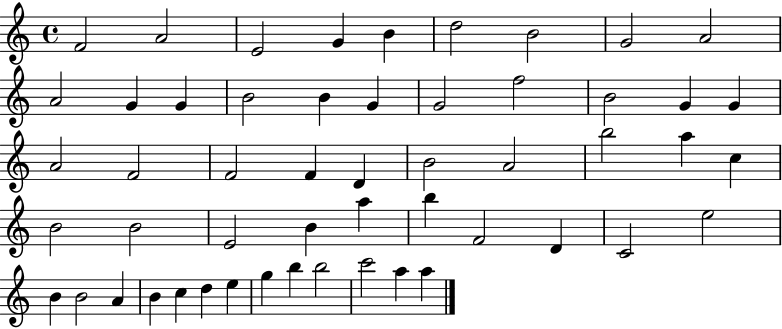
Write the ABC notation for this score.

X:1
T:
M:C
L:1/8
K:C
F4 A4 | E4 G2 B2 | d4 B4 | G4 A4 |
A4 G2 G2 | B4 B2 G2 | G4 f4 | B4 G2 G2 |
A4 F4 | F4 F2 D2 | B4 A4 | b4 a2 c2 |
B4 B4 | E4 B2 a2 | b2 F4 D2 | C4 e4 |
B2 B4 A2 | B2 c2 d2 e2 | g2 b2 b4 | c'4 a2 a2 |]